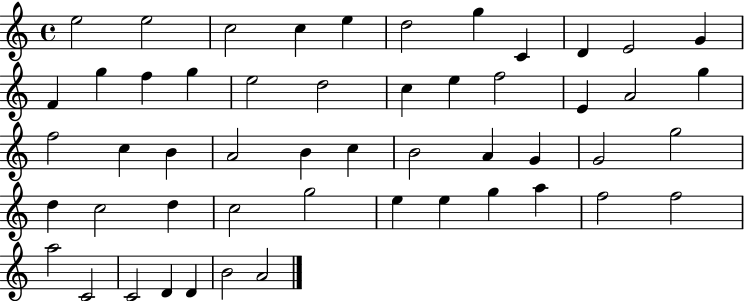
X:1
T:
M:C
L:1/8
K:C
e4 e4 | c4 c2 e2 | d4 g2 C2 | D2 E4 G2 |
F2 g2 f2 g2 | e4 d4 | c2 e2 f4 | E2 A4 g2 |
f4 c2 B2 | A4 B2 c2 | B4 A2 G2 | G4 g4 |
d2 c4 d2 | c4 g4 | e2 e2 g2 a2 | f4 f4 |
a4 C4 | C4 D2 D2 | B4 A4 |]